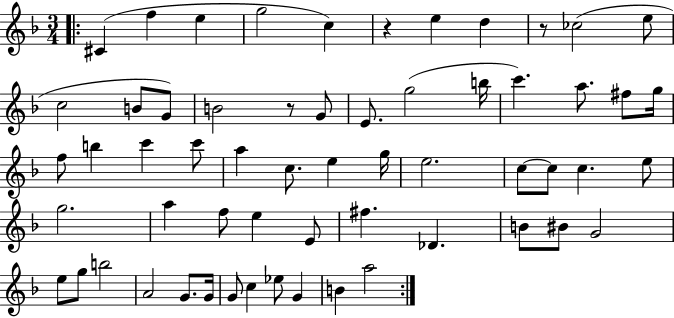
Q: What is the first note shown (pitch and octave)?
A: C#4